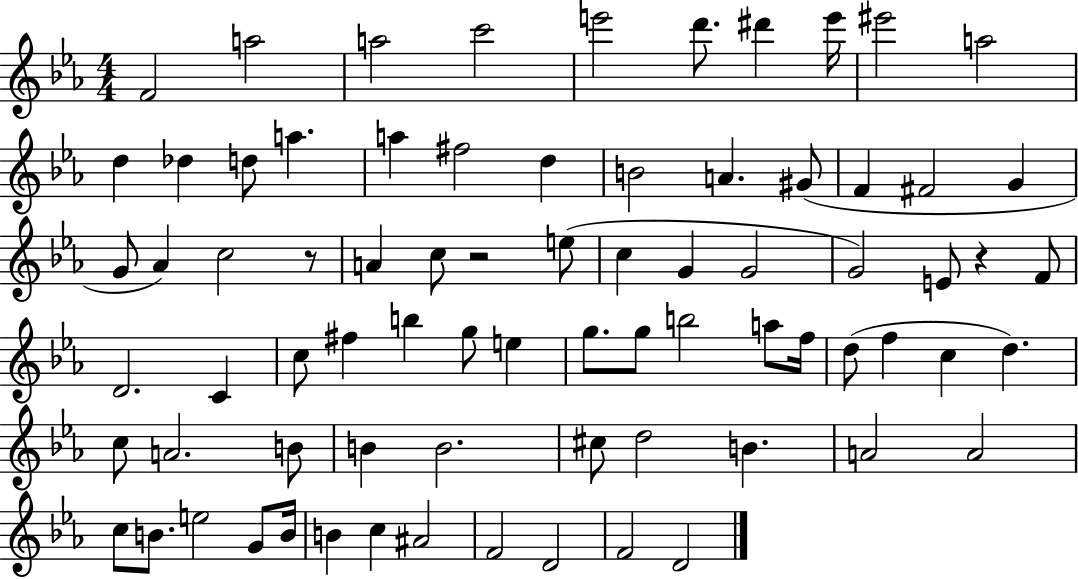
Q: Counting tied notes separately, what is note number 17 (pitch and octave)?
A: D5